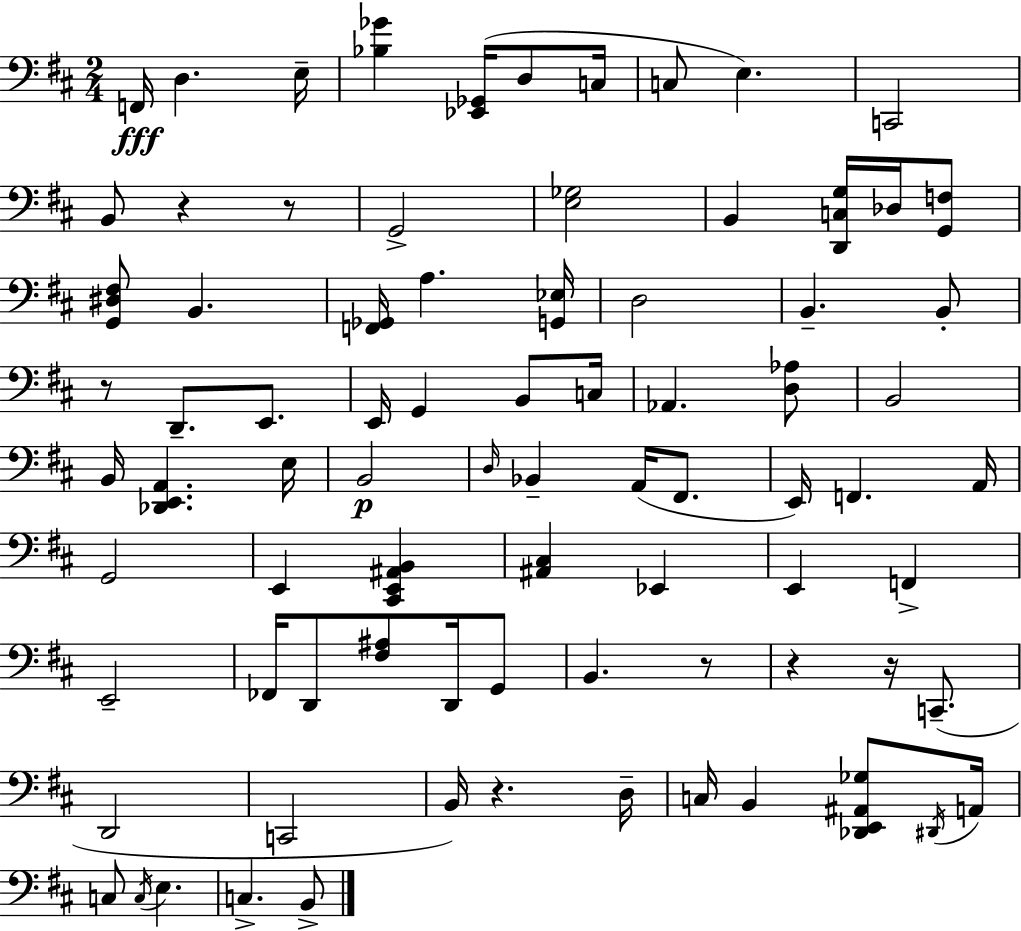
{
  \clef bass
  \numericTimeSignature
  \time 2/4
  \key d \major
  f,16\fff d4. e16-- | <bes ges'>4 <ees, ges,>16( d8 c16 | c8 e4.) | c,2 | \break b,8 r4 r8 | g,2-> | <e ges>2 | b,4 <d, c g>16 des16 <g, f>8 | \break <g, dis fis>8 b,4. | <f, ges,>16 a4. <g, ees>16 | d2 | b,4.-- b,8-. | \break r8 d,8.-- e,8. | e,16 g,4 b,8 c16 | aes,4. <d aes>8 | b,2 | \break b,16 <des, e, a,>4. e16 | b,2\p | \grace { d16 } bes,4-- a,16( fis,8. | e,16) f,4. a,16 | \break g,2 | e,4 <cis, e, ais, b,>4 | <ais, cis>4 ees,4 | e,4 f,4-> | \break e,2-- | fes,16 d,8 <fis ais>8 d,16 g,8 | b,4. r8 | r4 r16 c,8.--( | \break d,2 | c,2 | b,16) r4. d16-- | c16 b,4 <des, e, ais, ges>8 \acciaccatura { dis,16 } a,16 | \break c8 \acciaccatura { c16 } e4. | c4.-> b,8-> | \bar "|."
}